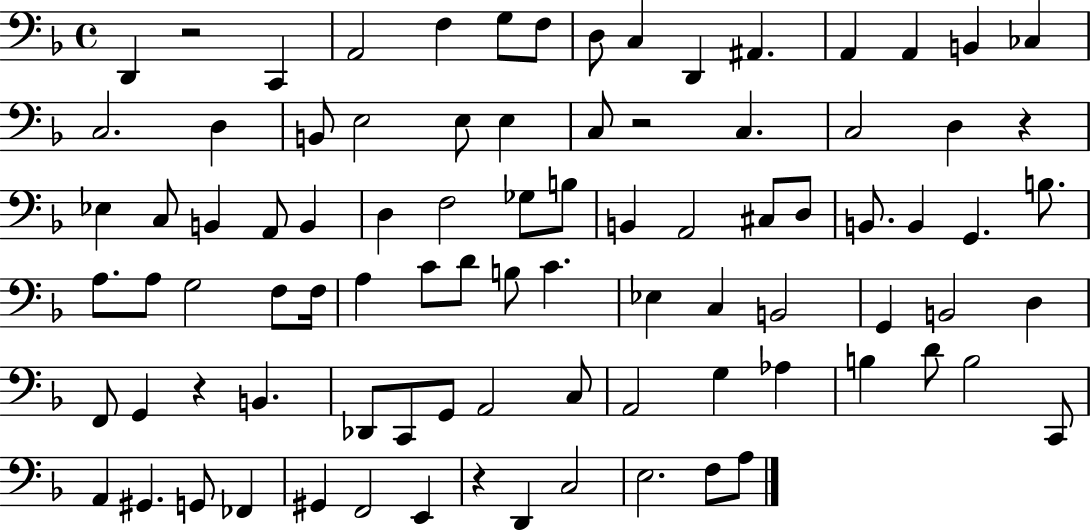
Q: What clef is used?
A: bass